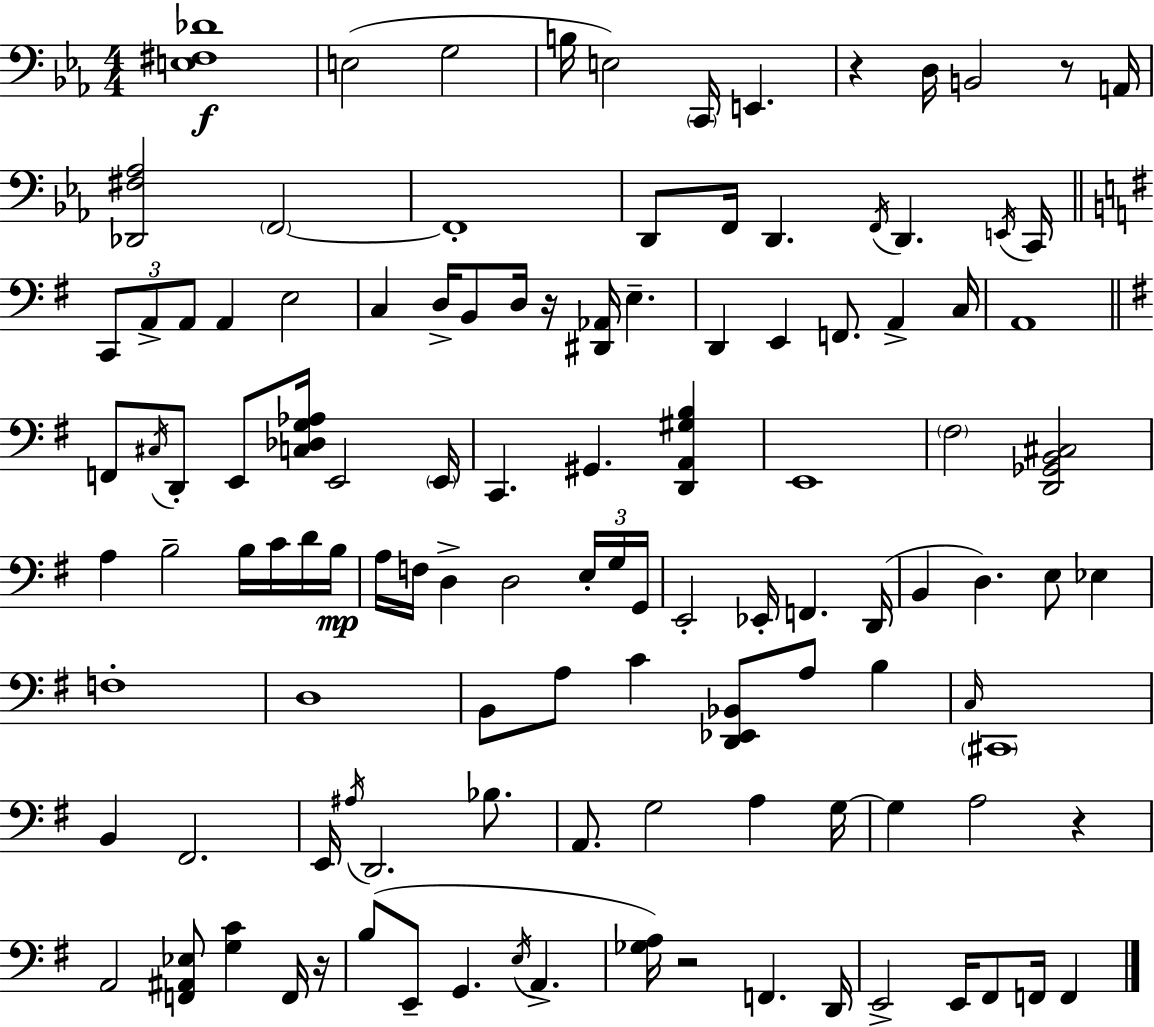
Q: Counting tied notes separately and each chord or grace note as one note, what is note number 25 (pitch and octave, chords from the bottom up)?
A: E3